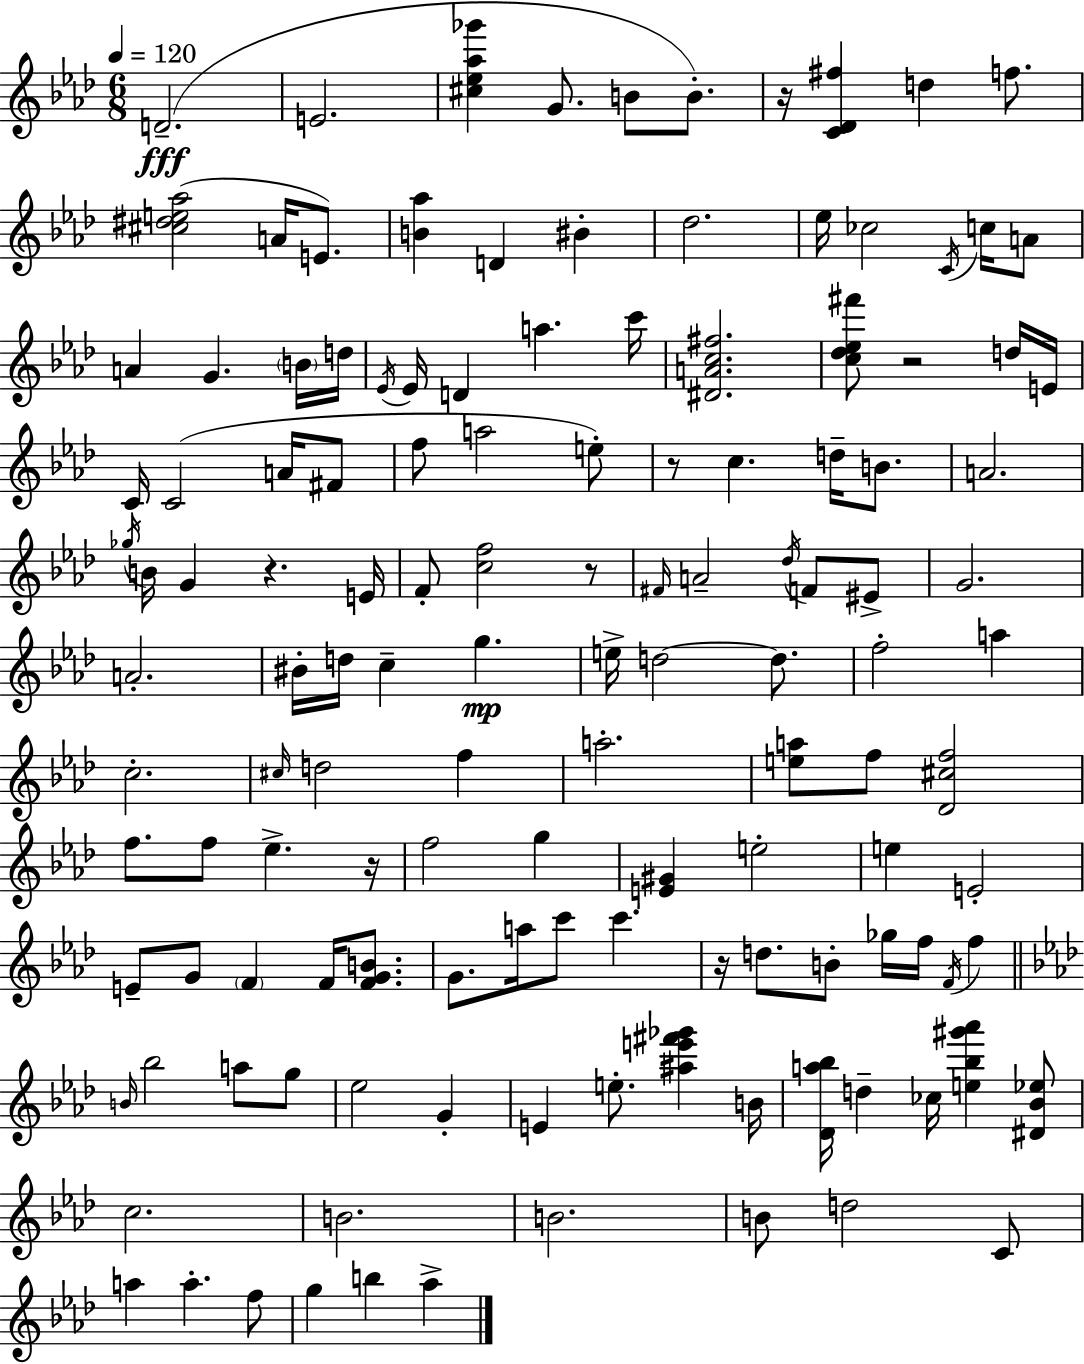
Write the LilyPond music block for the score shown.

{
  \clef treble
  \numericTimeSignature
  \time 6/8
  \key aes \major
  \tempo 4 = 120
  d'2.--(\fff | e'2. | <cis'' ees'' aes'' ges'''>4 g'8. b'8 b'8.-.) | r16 <c' des' fis''>4 d''4 f''8. | \break <cis'' dis'' e'' aes''>2( a'16 e'8.) | <b' aes''>4 d'4 bis'4-. | des''2. | ees''16 ces''2 \acciaccatura { c'16 } c''16 a'8 | \break a'4 g'4. \parenthesize b'16 d''16 | \acciaccatura { ees'16 } ees'16 d'4 a''4. c'''16 | <dis' a' c'' fis''>2. | <c'' des'' ees'' fis'''>8 r2 d''16 e'16 | \break c'16 c'2( a'16 fis'8 | f''8 a''2 e''8-.) | r8 c''4. d''16-- b'8. | a'2. | \break \acciaccatura { ges''16 } b'16 g'4 r4. e'16 | f'8-. <c'' f''>2 r8 | \grace { fis'16 } a'2-- \acciaccatura { des''16 } f'8 eis'8-> | g'2. | \break a'2.-. | bis'16-. d''16 c''4-- g''4.\mp | e''16-> d''2~ d''8. | f''2-. a''4 | \break c''2.-. | \grace { cis''16 } d''2 f''4 | a''2.-. | <e'' a''>8 f''8 <des' cis'' f''>2 | \break f''8. f''8 ees''4.-> r16 | f''2 g''4 | <e' gis'>4 e''2-. | e''4 e'2-. | \break e'8-- g'8 \parenthesize f'4 f'16 <f' g' b'>8. | g'8. a''16 c'''8 c'''4. | r16 d''8. b'8-. ges''16 f''16 \acciaccatura { f'16 } f''4 | \bar "||" \break \key f \minor \grace { b'16 } bes''2 a''8 g''8 | ees''2 g'4-. | e'4 e''8.-. <ais'' e''' fis''' ges'''>4 b'16 | <des' a'' bes''>16 d''4-- ces''16 <e'' bes'' gis''' aes'''>4 <dis' bes' ees''>8 | \break c''2. | b'2. | b'2. | b'8 d''2 c'8 | \break a''4 a''4.-. f''8 | g''4 b''4 aes''4-> | \bar "|."
}